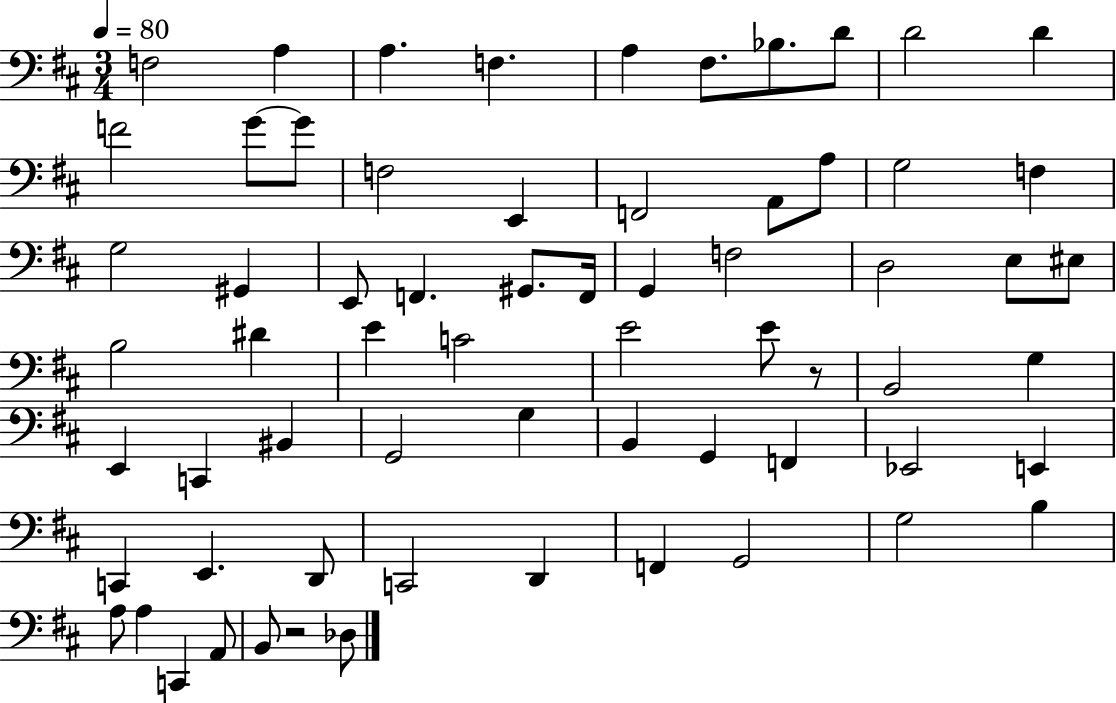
{
  \clef bass
  \numericTimeSignature
  \time 3/4
  \key d \major
  \tempo 4 = 80
  f2 a4 | a4. f4. | a4 fis8. bes8. d'8 | d'2 d'4 | \break f'2 g'8~ g'8 | f2 e,4 | f,2 a,8 a8 | g2 f4 | \break g2 gis,4 | e,8 f,4. gis,8. f,16 | g,4 f2 | d2 e8 eis8 | \break b2 dis'4 | e'4 c'2 | e'2 e'8 r8 | b,2 g4 | \break e,4 c,4 bis,4 | g,2 g4 | b,4 g,4 f,4 | ees,2 e,4 | \break c,4 e,4. d,8 | c,2 d,4 | f,4 g,2 | g2 b4 | \break a8 a4 c,4 a,8 | b,8 r2 des8 | \bar "|."
}